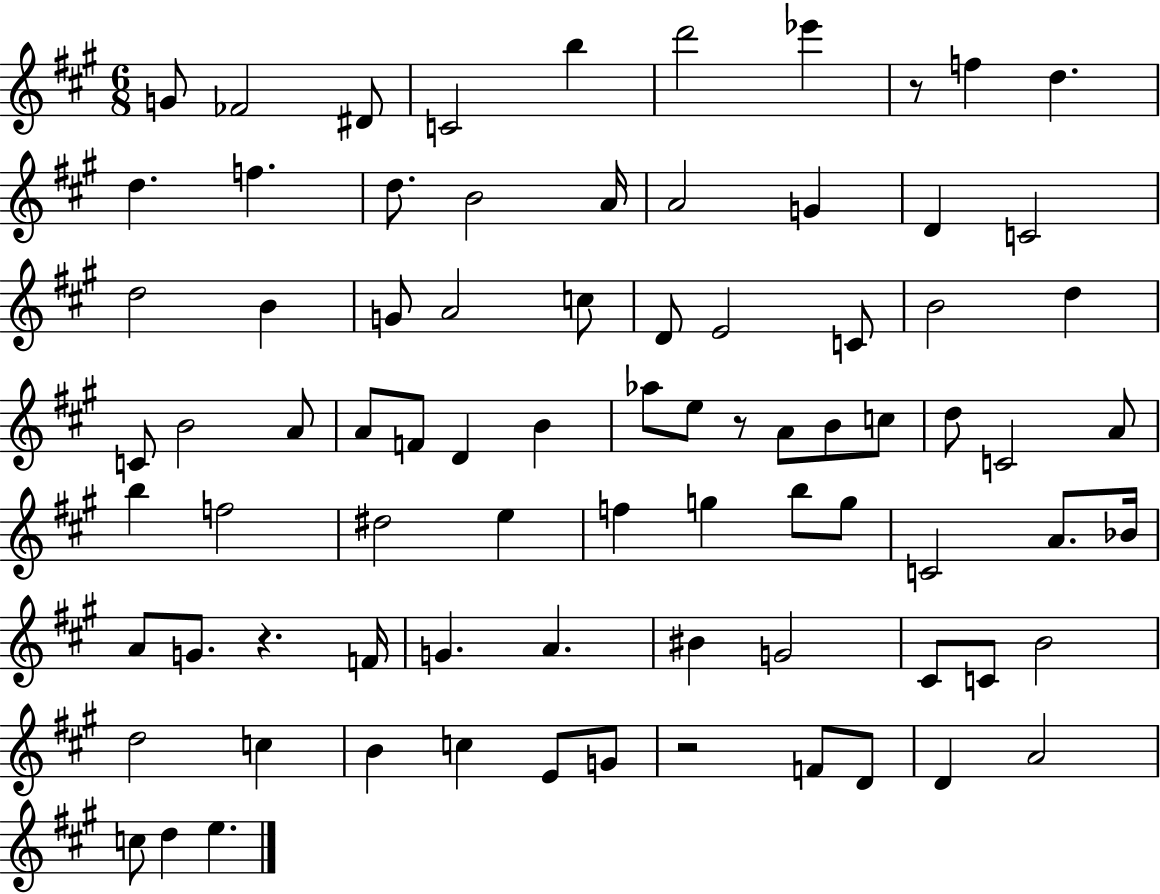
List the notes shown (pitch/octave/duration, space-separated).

G4/e Fb4/h D#4/e C4/h B5/q D6/h Eb6/q R/e F5/q D5/q. D5/q. F5/q. D5/e. B4/h A4/s A4/h G4/q D4/q C4/h D5/h B4/q G4/e A4/h C5/e D4/e E4/h C4/e B4/h D5/q C4/e B4/h A4/e A4/e F4/e D4/q B4/q Ab5/e E5/e R/e A4/e B4/e C5/e D5/e C4/h A4/e B5/q F5/h D#5/h E5/q F5/q G5/q B5/e G5/e C4/h A4/e. Bb4/s A4/e G4/e. R/q. F4/s G4/q. A4/q. B#4/q G4/h C#4/e C4/e B4/h D5/h C5/q B4/q C5/q E4/e G4/e R/h F4/e D4/e D4/q A4/h C5/e D5/q E5/q.